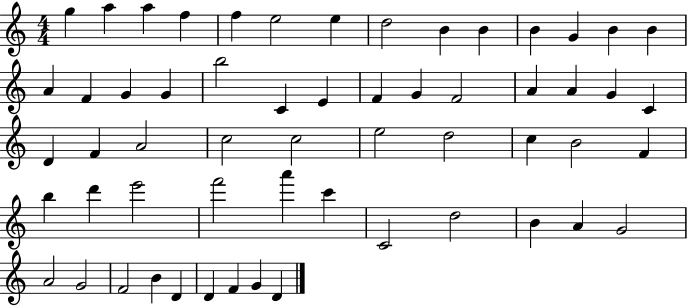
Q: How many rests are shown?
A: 0